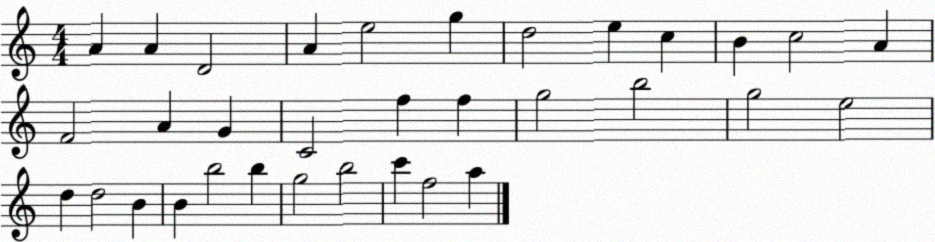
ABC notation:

X:1
T:
M:4/4
L:1/8
K:C
A2 A2 D4 | A2 e4 g2 | d4 e2 c2 | B2 c4 A2 |
F4 A2 G2 | C4 f2 f2 | g4 b4 | g4 e4 |
d2 d4 B2 | B2 b4 b2 | g4 b4 | c'2 f4 a2 |]